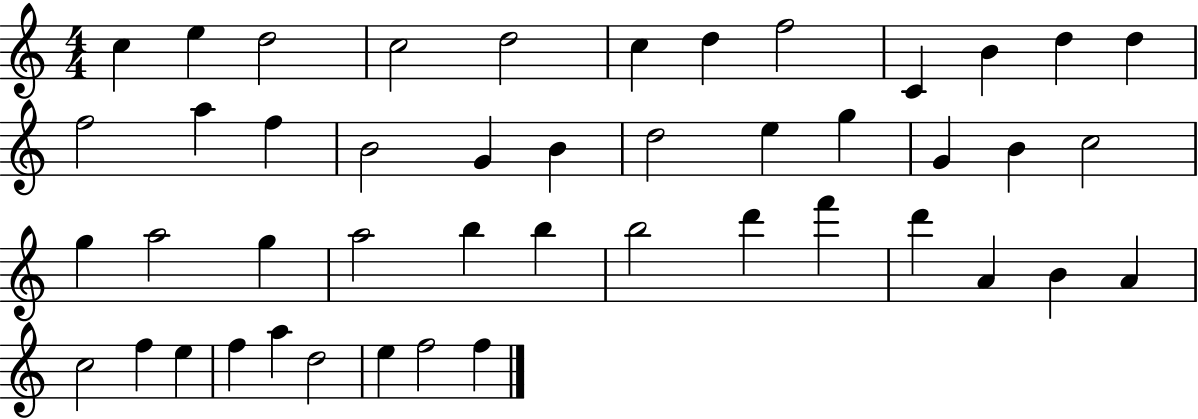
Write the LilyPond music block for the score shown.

{
  \clef treble
  \numericTimeSignature
  \time 4/4
  \key c \major
  c''4 e''4 d''2 | c''2 d''2 | c''4 d''4 f''2 | c'4 b'4 d''4 d''4 | \break f''2 a''4 f''4 | b'2 g'4 b'4 | d''2 e''4 g''4 | g'4 b'4 c''2 | \break g''4 a''2 g''4 | a''2 b''4 b''4 | b''2 d'''4 f'''4 | d'''4 a'4 b'4 a'4 | \break c''2 f''4 e''4 | f''4 a''4 d''2 | e''4 f''2 f''4 | \bar "|."
}